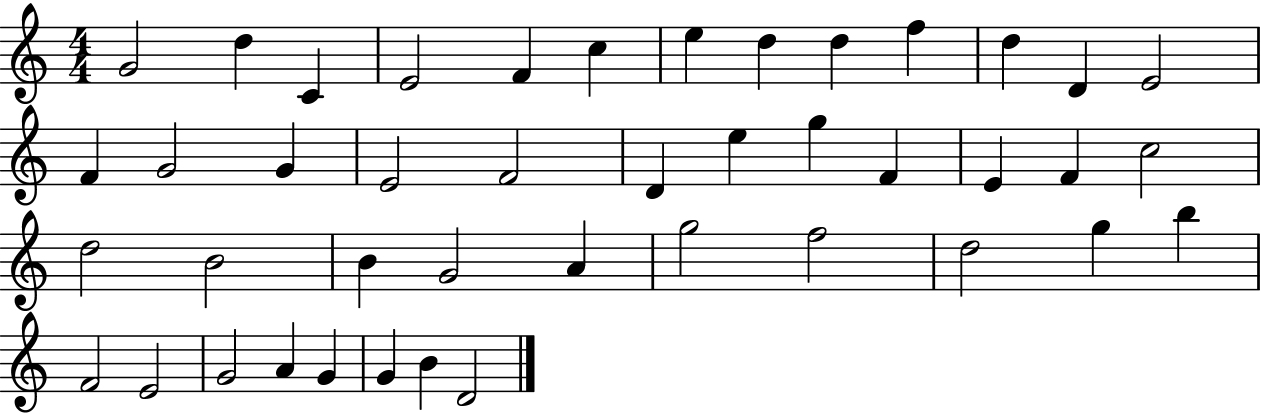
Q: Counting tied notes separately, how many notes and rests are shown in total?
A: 43